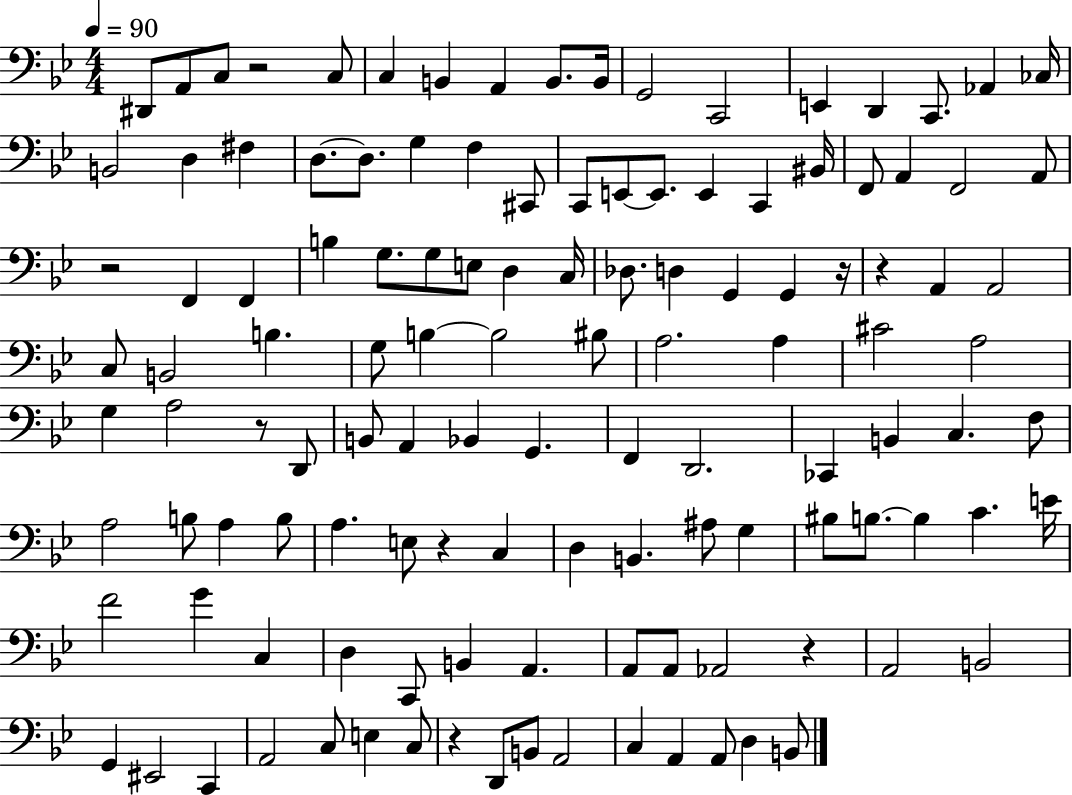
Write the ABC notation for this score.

X:1
T:
M:4/4
L:1/8
Q:1/4=90
K:Bb clef=bass
^D,, A,, C, z4 C, | C,2 =B,,2 A,,2 =B,,3/2 =B,,/2 | G,,4 C,,4 | =E,,2 D,,2 C,,3/2 _A,,2 _C,/2 |
=B,,4 D,2 ^F,2 | D,3/2- D,3/2 G,2 F,2 ^C,, | C,, =E,,- =E,,3/2 =E,,2 C,,2 ^B,,/2 | F,, A,,2 F,,4 A,, |
z4 F,,2 F,,2 | =B,2 G,3/2 G, =E, D,2 C,/2 | _D,3/2 =D,2 G,,2 G,,2 z/2 | z2 A,,2 A,,4 |
C, =B,,4 =B,3 | G, =B,2- =B,4 ^B, | A,6 A,2 | ^C4 A,4 |
G,2 A,4 z D,, | =B,, A,,2 _B,,2 G,,3 | F,,2 D,,6 | _C,,2 =B,,2 =C,3 F, |
A,4 =B, A,2 =B, | A,3 =E, z2 C,2 | D,2 =B,,3 ^A, G,2 | ^B, =B,3/2- =B,2 C3 =E/2 |
F4 G2 C,2 | D,2 C,, =B,,2 A,,3 | A,, A,, _A,,4 z2 | A,,4 =B,,4 |
G,,2 ^E,,4 C,,2 | A,,4 C, =E,2 C, | z2 D,, =B,, A,,4 | C,2 A,,2 A,, D,2 =B,, |]